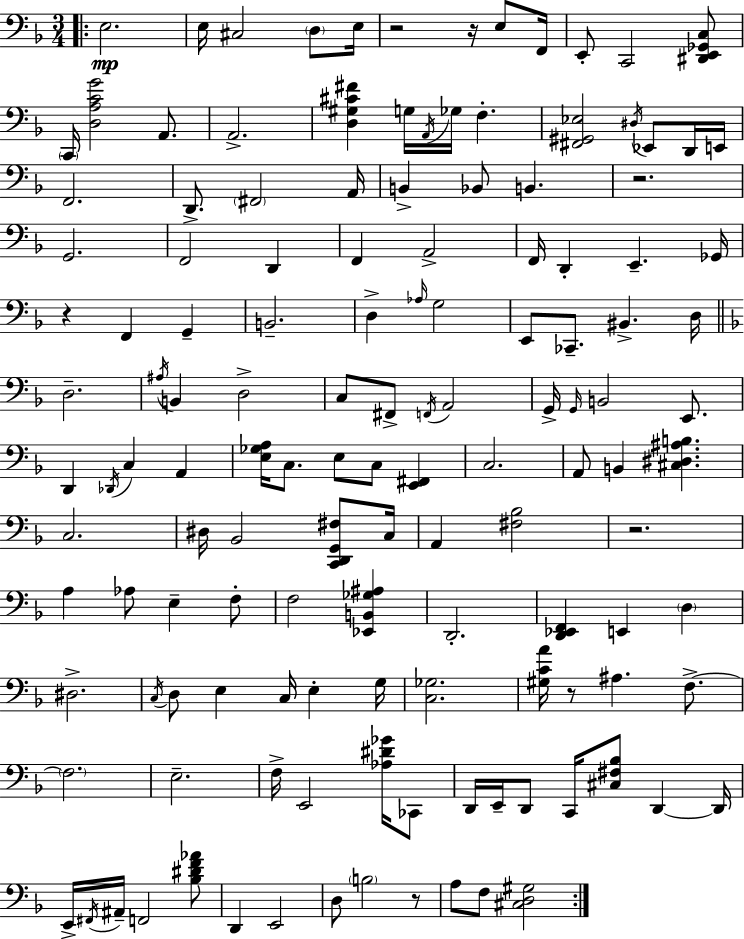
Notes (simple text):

E3/h. E3/s C#3/h D3/e E3/s R/h R/s E3/e F2/s E2/e C2/h [D#2,E2,Gb2,C3]/e C2/s [D3,A3,C4,G4]/h A2/e. A2/h. [D3,G#3,C#4,F#4]/q G3/s {A2/s} Gb3/s F3/q. [F#2,G#2,Eb3]/h {D#3/s} Eb2/e D2/s E2/s F2/h. D2/e. F#2/h A2/s B2/q Bb2/e B2/q. R/h. G2/h. F2/h D2/q F2/q A2/h F2/s D2/q E2/q. Gb2/s R/q F2/q G2/q B2/h. D3/q {Ab3/s} G3/h E2/e Cb2/e. B#2/q. D3/s D3/h. {A#3/s} B2/q D3/h C3/e F#2/e {F2/s} A2/h G2/s {G2/s} B2/h E2/e. D2/q {Db2/s} C3/q A2/q [E3,Gb3,A3]/s C3/e. E3/e C3/e [E2,F#2]/q C3/h. A2/e B2/q [C#3,D#3,A#3,B3]/q. C3/h. D#3/s Bb2/h [C2,D2,G2,F#3]/e C3/s A2/q [F#3,Bb3]/h R/h. A3/q Ab3/e E3/q F3/e F3/h [Eb2,B2,Gb3,A#3]/q D2/h. [D2,Eb2,F2]/q E2/q D3/q D#3/h. {C3/s} D3/e E3/q C3/s E3/q G3/s [C3,Gb3]/h. [G#3,C4,A4]/s R/e A#3/q. F3/e. F3/h. E3/h. F3/s E2/h [Ab3,D#4,Gb4]/s Cb2/e D2/s E2/s D2/e C2/s [C#3,F#3,Bb3]/e D2/q D2/s E2/s {F#2/s} A#2/s F2/h [Bb3,D#4,F4,Ab4]/e D2/q E2/h D3/e B3/h R/e A3/e F3/e [C#3,D3,G#3]/h